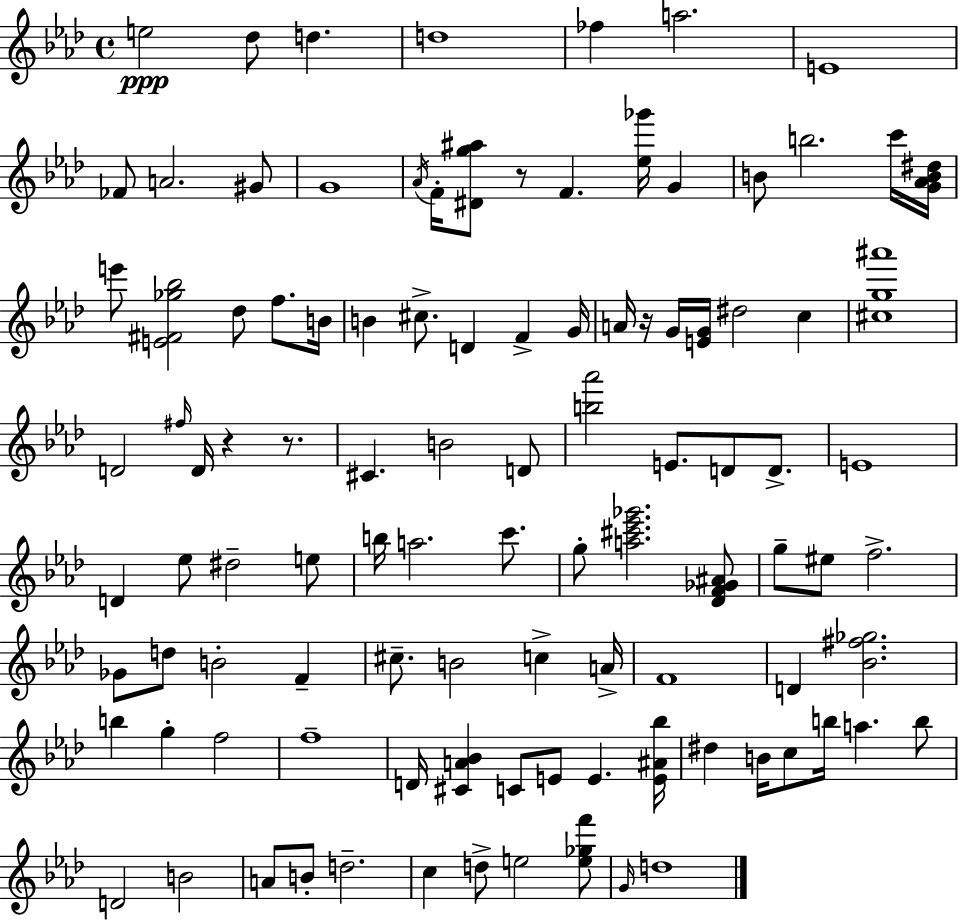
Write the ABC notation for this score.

X:1
T:
M:C
L:1/8
K:Fm
!ppp!=e4 d =d3 | =d8 | _f2 =a6 | =E8 |
_F =A6 ^G | G8 | {/A/2} .F/2 [^Dg^a] z F3 [e_g']/2 =G2 | =B =b6 c'/2 [GA=B^d]/2 |
=e' [=E^F_gb]4 d =f3/2 =B/2 | =B2 !accent!^c3/2 =D2 !accent!F2 G/2 | =A/2 z/2 G/2 [=EG]/2 ^d4 c2 | [^cg^a']8 |
=D4 {^f/2} =D/2 z2 z3/2 | ^C3 =B4 =D | [=ba']4 =E3/2 =D !accent!=D3/2 | =E8 |
=D2 e !tenuto!^d4 =e | =b/2 =a6 c'3/2 | .g [=a^c'e'_g']6 [DF_G^A] | !tenuto!g ^e !accent!f6 |
_G =d .=B4 !tenuto!F2 | !tenuto!^c3/2 =B4 !accent!=c2 !accent!=A/2 | F8 | =D2 [B^f_g]6 |
=b2 .g2 f4 | !tenuto!f8 | =D/2 [^C=AB]2 =C =E =E3 [=E^Ab]/2 | ^d2 =B/2 c =b/2 =a3 =b |
=D4 =B4 | =A .=B !tenuto!=d6 | c2 !accent!=d =e4 [=e_gf'] | {G/2} =d8 |]